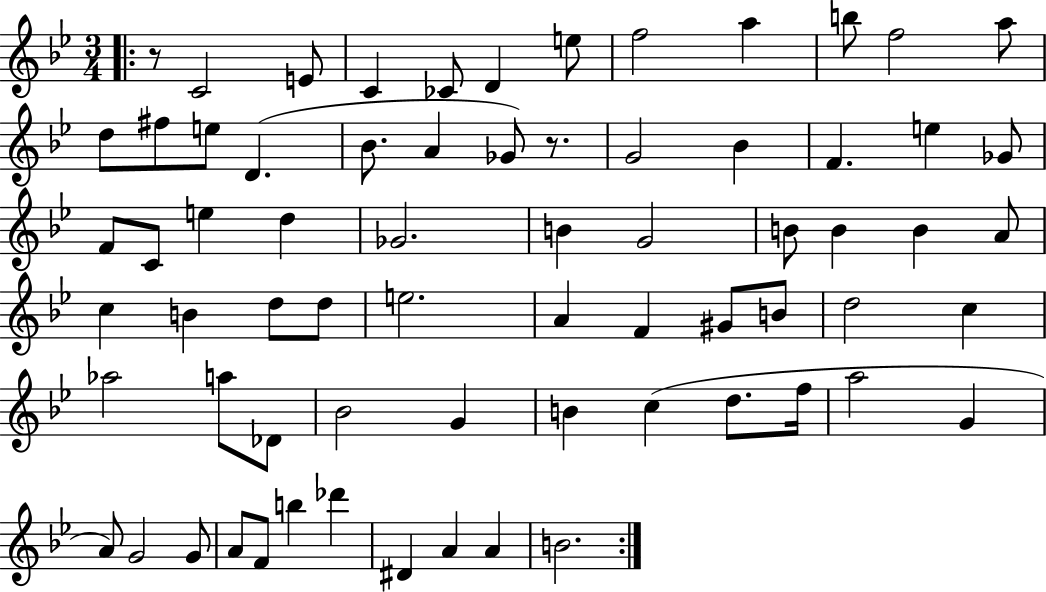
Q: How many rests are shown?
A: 2